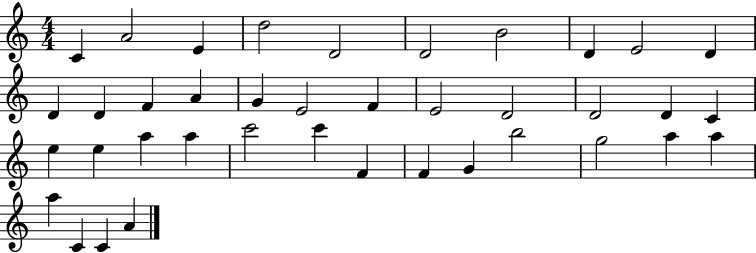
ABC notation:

X:1
T:
M:4/4
L:1/8
K:C
C2 A4 E2 | d4 D4 | D4 B4 | D2 E4 D2 |
D2 D2 F2 A2 | G2 E4 F2 | E4 D4 | D4 D2 C2 |
e2 e2 a2 a2 | c'4 c'2 F2 | F2 G2 b4 | g4 a2 a2 |
a2 C2 C2 A2 |]